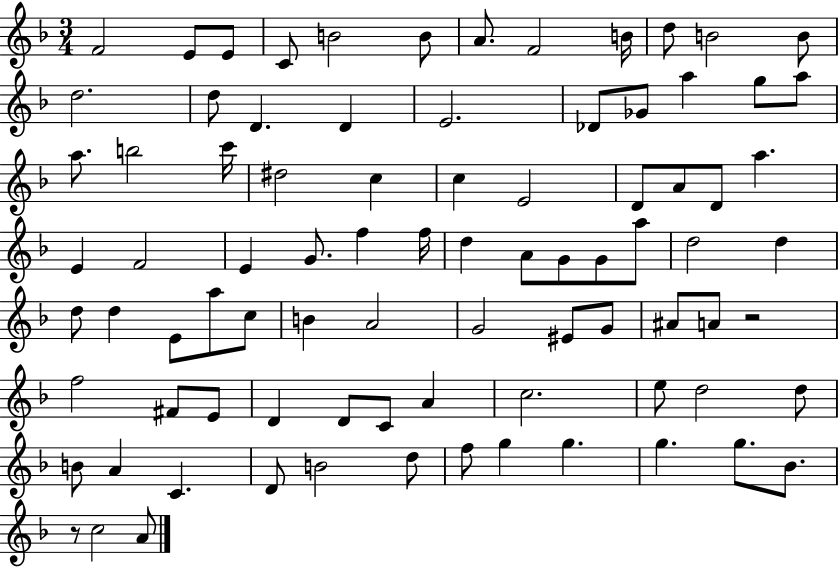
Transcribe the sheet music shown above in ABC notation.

X:1
T:
M:3/4
L:1/8
K:F
F4 E E | C =B4 =B | A3/2 F4 =B/2 | d =B4 =B |
d6 | d D3 D2 | E6 | _D _G a2 =g a |
a3/2 =b4 c'/2 | ^d4 c2 | c2 E4 | D A D a3 |
E2 F4 | E2 G3/2 f2 f/2 | d2 A G G a | d4 d2 |
d d2 E a c | =B2 A4 | G4 ^E G | ^A =A z4 |
f4 ^F E | D2 D C A2 | c6 | e d4 d |
=B A2 C3 | D =B4 d | f g2 g3 | g3 g3/2 B3/2 |
z c4 A |]